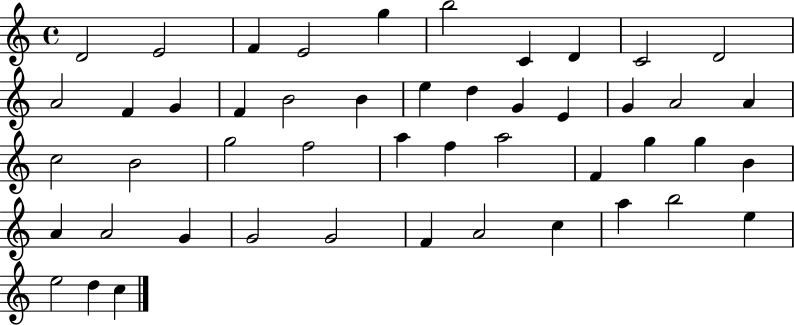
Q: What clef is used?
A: treble